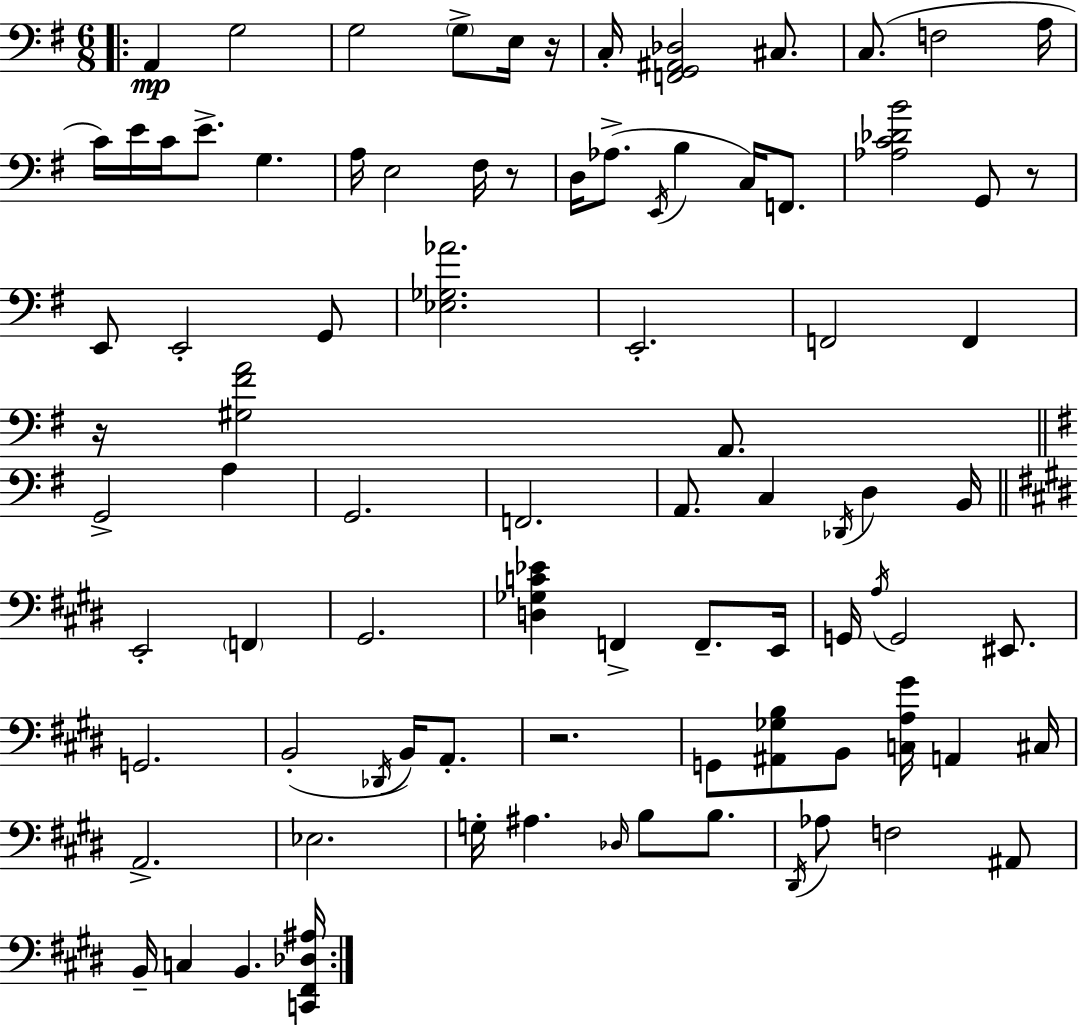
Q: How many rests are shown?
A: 5